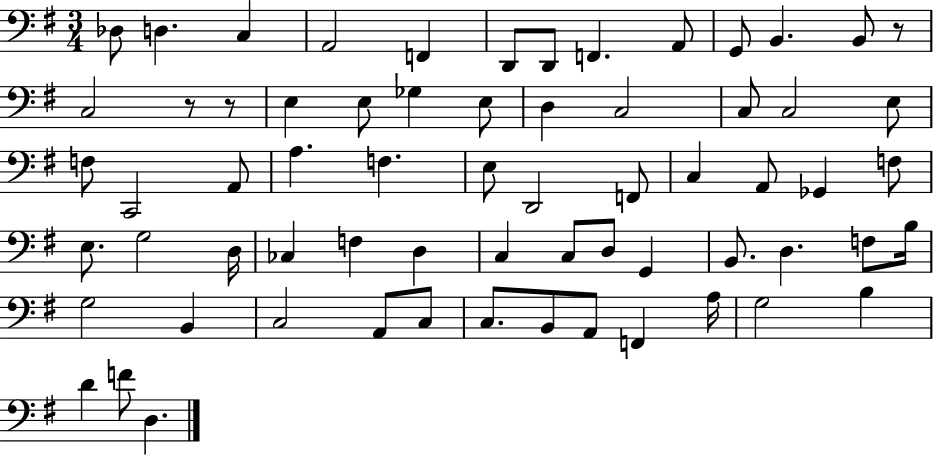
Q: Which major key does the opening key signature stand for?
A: G major